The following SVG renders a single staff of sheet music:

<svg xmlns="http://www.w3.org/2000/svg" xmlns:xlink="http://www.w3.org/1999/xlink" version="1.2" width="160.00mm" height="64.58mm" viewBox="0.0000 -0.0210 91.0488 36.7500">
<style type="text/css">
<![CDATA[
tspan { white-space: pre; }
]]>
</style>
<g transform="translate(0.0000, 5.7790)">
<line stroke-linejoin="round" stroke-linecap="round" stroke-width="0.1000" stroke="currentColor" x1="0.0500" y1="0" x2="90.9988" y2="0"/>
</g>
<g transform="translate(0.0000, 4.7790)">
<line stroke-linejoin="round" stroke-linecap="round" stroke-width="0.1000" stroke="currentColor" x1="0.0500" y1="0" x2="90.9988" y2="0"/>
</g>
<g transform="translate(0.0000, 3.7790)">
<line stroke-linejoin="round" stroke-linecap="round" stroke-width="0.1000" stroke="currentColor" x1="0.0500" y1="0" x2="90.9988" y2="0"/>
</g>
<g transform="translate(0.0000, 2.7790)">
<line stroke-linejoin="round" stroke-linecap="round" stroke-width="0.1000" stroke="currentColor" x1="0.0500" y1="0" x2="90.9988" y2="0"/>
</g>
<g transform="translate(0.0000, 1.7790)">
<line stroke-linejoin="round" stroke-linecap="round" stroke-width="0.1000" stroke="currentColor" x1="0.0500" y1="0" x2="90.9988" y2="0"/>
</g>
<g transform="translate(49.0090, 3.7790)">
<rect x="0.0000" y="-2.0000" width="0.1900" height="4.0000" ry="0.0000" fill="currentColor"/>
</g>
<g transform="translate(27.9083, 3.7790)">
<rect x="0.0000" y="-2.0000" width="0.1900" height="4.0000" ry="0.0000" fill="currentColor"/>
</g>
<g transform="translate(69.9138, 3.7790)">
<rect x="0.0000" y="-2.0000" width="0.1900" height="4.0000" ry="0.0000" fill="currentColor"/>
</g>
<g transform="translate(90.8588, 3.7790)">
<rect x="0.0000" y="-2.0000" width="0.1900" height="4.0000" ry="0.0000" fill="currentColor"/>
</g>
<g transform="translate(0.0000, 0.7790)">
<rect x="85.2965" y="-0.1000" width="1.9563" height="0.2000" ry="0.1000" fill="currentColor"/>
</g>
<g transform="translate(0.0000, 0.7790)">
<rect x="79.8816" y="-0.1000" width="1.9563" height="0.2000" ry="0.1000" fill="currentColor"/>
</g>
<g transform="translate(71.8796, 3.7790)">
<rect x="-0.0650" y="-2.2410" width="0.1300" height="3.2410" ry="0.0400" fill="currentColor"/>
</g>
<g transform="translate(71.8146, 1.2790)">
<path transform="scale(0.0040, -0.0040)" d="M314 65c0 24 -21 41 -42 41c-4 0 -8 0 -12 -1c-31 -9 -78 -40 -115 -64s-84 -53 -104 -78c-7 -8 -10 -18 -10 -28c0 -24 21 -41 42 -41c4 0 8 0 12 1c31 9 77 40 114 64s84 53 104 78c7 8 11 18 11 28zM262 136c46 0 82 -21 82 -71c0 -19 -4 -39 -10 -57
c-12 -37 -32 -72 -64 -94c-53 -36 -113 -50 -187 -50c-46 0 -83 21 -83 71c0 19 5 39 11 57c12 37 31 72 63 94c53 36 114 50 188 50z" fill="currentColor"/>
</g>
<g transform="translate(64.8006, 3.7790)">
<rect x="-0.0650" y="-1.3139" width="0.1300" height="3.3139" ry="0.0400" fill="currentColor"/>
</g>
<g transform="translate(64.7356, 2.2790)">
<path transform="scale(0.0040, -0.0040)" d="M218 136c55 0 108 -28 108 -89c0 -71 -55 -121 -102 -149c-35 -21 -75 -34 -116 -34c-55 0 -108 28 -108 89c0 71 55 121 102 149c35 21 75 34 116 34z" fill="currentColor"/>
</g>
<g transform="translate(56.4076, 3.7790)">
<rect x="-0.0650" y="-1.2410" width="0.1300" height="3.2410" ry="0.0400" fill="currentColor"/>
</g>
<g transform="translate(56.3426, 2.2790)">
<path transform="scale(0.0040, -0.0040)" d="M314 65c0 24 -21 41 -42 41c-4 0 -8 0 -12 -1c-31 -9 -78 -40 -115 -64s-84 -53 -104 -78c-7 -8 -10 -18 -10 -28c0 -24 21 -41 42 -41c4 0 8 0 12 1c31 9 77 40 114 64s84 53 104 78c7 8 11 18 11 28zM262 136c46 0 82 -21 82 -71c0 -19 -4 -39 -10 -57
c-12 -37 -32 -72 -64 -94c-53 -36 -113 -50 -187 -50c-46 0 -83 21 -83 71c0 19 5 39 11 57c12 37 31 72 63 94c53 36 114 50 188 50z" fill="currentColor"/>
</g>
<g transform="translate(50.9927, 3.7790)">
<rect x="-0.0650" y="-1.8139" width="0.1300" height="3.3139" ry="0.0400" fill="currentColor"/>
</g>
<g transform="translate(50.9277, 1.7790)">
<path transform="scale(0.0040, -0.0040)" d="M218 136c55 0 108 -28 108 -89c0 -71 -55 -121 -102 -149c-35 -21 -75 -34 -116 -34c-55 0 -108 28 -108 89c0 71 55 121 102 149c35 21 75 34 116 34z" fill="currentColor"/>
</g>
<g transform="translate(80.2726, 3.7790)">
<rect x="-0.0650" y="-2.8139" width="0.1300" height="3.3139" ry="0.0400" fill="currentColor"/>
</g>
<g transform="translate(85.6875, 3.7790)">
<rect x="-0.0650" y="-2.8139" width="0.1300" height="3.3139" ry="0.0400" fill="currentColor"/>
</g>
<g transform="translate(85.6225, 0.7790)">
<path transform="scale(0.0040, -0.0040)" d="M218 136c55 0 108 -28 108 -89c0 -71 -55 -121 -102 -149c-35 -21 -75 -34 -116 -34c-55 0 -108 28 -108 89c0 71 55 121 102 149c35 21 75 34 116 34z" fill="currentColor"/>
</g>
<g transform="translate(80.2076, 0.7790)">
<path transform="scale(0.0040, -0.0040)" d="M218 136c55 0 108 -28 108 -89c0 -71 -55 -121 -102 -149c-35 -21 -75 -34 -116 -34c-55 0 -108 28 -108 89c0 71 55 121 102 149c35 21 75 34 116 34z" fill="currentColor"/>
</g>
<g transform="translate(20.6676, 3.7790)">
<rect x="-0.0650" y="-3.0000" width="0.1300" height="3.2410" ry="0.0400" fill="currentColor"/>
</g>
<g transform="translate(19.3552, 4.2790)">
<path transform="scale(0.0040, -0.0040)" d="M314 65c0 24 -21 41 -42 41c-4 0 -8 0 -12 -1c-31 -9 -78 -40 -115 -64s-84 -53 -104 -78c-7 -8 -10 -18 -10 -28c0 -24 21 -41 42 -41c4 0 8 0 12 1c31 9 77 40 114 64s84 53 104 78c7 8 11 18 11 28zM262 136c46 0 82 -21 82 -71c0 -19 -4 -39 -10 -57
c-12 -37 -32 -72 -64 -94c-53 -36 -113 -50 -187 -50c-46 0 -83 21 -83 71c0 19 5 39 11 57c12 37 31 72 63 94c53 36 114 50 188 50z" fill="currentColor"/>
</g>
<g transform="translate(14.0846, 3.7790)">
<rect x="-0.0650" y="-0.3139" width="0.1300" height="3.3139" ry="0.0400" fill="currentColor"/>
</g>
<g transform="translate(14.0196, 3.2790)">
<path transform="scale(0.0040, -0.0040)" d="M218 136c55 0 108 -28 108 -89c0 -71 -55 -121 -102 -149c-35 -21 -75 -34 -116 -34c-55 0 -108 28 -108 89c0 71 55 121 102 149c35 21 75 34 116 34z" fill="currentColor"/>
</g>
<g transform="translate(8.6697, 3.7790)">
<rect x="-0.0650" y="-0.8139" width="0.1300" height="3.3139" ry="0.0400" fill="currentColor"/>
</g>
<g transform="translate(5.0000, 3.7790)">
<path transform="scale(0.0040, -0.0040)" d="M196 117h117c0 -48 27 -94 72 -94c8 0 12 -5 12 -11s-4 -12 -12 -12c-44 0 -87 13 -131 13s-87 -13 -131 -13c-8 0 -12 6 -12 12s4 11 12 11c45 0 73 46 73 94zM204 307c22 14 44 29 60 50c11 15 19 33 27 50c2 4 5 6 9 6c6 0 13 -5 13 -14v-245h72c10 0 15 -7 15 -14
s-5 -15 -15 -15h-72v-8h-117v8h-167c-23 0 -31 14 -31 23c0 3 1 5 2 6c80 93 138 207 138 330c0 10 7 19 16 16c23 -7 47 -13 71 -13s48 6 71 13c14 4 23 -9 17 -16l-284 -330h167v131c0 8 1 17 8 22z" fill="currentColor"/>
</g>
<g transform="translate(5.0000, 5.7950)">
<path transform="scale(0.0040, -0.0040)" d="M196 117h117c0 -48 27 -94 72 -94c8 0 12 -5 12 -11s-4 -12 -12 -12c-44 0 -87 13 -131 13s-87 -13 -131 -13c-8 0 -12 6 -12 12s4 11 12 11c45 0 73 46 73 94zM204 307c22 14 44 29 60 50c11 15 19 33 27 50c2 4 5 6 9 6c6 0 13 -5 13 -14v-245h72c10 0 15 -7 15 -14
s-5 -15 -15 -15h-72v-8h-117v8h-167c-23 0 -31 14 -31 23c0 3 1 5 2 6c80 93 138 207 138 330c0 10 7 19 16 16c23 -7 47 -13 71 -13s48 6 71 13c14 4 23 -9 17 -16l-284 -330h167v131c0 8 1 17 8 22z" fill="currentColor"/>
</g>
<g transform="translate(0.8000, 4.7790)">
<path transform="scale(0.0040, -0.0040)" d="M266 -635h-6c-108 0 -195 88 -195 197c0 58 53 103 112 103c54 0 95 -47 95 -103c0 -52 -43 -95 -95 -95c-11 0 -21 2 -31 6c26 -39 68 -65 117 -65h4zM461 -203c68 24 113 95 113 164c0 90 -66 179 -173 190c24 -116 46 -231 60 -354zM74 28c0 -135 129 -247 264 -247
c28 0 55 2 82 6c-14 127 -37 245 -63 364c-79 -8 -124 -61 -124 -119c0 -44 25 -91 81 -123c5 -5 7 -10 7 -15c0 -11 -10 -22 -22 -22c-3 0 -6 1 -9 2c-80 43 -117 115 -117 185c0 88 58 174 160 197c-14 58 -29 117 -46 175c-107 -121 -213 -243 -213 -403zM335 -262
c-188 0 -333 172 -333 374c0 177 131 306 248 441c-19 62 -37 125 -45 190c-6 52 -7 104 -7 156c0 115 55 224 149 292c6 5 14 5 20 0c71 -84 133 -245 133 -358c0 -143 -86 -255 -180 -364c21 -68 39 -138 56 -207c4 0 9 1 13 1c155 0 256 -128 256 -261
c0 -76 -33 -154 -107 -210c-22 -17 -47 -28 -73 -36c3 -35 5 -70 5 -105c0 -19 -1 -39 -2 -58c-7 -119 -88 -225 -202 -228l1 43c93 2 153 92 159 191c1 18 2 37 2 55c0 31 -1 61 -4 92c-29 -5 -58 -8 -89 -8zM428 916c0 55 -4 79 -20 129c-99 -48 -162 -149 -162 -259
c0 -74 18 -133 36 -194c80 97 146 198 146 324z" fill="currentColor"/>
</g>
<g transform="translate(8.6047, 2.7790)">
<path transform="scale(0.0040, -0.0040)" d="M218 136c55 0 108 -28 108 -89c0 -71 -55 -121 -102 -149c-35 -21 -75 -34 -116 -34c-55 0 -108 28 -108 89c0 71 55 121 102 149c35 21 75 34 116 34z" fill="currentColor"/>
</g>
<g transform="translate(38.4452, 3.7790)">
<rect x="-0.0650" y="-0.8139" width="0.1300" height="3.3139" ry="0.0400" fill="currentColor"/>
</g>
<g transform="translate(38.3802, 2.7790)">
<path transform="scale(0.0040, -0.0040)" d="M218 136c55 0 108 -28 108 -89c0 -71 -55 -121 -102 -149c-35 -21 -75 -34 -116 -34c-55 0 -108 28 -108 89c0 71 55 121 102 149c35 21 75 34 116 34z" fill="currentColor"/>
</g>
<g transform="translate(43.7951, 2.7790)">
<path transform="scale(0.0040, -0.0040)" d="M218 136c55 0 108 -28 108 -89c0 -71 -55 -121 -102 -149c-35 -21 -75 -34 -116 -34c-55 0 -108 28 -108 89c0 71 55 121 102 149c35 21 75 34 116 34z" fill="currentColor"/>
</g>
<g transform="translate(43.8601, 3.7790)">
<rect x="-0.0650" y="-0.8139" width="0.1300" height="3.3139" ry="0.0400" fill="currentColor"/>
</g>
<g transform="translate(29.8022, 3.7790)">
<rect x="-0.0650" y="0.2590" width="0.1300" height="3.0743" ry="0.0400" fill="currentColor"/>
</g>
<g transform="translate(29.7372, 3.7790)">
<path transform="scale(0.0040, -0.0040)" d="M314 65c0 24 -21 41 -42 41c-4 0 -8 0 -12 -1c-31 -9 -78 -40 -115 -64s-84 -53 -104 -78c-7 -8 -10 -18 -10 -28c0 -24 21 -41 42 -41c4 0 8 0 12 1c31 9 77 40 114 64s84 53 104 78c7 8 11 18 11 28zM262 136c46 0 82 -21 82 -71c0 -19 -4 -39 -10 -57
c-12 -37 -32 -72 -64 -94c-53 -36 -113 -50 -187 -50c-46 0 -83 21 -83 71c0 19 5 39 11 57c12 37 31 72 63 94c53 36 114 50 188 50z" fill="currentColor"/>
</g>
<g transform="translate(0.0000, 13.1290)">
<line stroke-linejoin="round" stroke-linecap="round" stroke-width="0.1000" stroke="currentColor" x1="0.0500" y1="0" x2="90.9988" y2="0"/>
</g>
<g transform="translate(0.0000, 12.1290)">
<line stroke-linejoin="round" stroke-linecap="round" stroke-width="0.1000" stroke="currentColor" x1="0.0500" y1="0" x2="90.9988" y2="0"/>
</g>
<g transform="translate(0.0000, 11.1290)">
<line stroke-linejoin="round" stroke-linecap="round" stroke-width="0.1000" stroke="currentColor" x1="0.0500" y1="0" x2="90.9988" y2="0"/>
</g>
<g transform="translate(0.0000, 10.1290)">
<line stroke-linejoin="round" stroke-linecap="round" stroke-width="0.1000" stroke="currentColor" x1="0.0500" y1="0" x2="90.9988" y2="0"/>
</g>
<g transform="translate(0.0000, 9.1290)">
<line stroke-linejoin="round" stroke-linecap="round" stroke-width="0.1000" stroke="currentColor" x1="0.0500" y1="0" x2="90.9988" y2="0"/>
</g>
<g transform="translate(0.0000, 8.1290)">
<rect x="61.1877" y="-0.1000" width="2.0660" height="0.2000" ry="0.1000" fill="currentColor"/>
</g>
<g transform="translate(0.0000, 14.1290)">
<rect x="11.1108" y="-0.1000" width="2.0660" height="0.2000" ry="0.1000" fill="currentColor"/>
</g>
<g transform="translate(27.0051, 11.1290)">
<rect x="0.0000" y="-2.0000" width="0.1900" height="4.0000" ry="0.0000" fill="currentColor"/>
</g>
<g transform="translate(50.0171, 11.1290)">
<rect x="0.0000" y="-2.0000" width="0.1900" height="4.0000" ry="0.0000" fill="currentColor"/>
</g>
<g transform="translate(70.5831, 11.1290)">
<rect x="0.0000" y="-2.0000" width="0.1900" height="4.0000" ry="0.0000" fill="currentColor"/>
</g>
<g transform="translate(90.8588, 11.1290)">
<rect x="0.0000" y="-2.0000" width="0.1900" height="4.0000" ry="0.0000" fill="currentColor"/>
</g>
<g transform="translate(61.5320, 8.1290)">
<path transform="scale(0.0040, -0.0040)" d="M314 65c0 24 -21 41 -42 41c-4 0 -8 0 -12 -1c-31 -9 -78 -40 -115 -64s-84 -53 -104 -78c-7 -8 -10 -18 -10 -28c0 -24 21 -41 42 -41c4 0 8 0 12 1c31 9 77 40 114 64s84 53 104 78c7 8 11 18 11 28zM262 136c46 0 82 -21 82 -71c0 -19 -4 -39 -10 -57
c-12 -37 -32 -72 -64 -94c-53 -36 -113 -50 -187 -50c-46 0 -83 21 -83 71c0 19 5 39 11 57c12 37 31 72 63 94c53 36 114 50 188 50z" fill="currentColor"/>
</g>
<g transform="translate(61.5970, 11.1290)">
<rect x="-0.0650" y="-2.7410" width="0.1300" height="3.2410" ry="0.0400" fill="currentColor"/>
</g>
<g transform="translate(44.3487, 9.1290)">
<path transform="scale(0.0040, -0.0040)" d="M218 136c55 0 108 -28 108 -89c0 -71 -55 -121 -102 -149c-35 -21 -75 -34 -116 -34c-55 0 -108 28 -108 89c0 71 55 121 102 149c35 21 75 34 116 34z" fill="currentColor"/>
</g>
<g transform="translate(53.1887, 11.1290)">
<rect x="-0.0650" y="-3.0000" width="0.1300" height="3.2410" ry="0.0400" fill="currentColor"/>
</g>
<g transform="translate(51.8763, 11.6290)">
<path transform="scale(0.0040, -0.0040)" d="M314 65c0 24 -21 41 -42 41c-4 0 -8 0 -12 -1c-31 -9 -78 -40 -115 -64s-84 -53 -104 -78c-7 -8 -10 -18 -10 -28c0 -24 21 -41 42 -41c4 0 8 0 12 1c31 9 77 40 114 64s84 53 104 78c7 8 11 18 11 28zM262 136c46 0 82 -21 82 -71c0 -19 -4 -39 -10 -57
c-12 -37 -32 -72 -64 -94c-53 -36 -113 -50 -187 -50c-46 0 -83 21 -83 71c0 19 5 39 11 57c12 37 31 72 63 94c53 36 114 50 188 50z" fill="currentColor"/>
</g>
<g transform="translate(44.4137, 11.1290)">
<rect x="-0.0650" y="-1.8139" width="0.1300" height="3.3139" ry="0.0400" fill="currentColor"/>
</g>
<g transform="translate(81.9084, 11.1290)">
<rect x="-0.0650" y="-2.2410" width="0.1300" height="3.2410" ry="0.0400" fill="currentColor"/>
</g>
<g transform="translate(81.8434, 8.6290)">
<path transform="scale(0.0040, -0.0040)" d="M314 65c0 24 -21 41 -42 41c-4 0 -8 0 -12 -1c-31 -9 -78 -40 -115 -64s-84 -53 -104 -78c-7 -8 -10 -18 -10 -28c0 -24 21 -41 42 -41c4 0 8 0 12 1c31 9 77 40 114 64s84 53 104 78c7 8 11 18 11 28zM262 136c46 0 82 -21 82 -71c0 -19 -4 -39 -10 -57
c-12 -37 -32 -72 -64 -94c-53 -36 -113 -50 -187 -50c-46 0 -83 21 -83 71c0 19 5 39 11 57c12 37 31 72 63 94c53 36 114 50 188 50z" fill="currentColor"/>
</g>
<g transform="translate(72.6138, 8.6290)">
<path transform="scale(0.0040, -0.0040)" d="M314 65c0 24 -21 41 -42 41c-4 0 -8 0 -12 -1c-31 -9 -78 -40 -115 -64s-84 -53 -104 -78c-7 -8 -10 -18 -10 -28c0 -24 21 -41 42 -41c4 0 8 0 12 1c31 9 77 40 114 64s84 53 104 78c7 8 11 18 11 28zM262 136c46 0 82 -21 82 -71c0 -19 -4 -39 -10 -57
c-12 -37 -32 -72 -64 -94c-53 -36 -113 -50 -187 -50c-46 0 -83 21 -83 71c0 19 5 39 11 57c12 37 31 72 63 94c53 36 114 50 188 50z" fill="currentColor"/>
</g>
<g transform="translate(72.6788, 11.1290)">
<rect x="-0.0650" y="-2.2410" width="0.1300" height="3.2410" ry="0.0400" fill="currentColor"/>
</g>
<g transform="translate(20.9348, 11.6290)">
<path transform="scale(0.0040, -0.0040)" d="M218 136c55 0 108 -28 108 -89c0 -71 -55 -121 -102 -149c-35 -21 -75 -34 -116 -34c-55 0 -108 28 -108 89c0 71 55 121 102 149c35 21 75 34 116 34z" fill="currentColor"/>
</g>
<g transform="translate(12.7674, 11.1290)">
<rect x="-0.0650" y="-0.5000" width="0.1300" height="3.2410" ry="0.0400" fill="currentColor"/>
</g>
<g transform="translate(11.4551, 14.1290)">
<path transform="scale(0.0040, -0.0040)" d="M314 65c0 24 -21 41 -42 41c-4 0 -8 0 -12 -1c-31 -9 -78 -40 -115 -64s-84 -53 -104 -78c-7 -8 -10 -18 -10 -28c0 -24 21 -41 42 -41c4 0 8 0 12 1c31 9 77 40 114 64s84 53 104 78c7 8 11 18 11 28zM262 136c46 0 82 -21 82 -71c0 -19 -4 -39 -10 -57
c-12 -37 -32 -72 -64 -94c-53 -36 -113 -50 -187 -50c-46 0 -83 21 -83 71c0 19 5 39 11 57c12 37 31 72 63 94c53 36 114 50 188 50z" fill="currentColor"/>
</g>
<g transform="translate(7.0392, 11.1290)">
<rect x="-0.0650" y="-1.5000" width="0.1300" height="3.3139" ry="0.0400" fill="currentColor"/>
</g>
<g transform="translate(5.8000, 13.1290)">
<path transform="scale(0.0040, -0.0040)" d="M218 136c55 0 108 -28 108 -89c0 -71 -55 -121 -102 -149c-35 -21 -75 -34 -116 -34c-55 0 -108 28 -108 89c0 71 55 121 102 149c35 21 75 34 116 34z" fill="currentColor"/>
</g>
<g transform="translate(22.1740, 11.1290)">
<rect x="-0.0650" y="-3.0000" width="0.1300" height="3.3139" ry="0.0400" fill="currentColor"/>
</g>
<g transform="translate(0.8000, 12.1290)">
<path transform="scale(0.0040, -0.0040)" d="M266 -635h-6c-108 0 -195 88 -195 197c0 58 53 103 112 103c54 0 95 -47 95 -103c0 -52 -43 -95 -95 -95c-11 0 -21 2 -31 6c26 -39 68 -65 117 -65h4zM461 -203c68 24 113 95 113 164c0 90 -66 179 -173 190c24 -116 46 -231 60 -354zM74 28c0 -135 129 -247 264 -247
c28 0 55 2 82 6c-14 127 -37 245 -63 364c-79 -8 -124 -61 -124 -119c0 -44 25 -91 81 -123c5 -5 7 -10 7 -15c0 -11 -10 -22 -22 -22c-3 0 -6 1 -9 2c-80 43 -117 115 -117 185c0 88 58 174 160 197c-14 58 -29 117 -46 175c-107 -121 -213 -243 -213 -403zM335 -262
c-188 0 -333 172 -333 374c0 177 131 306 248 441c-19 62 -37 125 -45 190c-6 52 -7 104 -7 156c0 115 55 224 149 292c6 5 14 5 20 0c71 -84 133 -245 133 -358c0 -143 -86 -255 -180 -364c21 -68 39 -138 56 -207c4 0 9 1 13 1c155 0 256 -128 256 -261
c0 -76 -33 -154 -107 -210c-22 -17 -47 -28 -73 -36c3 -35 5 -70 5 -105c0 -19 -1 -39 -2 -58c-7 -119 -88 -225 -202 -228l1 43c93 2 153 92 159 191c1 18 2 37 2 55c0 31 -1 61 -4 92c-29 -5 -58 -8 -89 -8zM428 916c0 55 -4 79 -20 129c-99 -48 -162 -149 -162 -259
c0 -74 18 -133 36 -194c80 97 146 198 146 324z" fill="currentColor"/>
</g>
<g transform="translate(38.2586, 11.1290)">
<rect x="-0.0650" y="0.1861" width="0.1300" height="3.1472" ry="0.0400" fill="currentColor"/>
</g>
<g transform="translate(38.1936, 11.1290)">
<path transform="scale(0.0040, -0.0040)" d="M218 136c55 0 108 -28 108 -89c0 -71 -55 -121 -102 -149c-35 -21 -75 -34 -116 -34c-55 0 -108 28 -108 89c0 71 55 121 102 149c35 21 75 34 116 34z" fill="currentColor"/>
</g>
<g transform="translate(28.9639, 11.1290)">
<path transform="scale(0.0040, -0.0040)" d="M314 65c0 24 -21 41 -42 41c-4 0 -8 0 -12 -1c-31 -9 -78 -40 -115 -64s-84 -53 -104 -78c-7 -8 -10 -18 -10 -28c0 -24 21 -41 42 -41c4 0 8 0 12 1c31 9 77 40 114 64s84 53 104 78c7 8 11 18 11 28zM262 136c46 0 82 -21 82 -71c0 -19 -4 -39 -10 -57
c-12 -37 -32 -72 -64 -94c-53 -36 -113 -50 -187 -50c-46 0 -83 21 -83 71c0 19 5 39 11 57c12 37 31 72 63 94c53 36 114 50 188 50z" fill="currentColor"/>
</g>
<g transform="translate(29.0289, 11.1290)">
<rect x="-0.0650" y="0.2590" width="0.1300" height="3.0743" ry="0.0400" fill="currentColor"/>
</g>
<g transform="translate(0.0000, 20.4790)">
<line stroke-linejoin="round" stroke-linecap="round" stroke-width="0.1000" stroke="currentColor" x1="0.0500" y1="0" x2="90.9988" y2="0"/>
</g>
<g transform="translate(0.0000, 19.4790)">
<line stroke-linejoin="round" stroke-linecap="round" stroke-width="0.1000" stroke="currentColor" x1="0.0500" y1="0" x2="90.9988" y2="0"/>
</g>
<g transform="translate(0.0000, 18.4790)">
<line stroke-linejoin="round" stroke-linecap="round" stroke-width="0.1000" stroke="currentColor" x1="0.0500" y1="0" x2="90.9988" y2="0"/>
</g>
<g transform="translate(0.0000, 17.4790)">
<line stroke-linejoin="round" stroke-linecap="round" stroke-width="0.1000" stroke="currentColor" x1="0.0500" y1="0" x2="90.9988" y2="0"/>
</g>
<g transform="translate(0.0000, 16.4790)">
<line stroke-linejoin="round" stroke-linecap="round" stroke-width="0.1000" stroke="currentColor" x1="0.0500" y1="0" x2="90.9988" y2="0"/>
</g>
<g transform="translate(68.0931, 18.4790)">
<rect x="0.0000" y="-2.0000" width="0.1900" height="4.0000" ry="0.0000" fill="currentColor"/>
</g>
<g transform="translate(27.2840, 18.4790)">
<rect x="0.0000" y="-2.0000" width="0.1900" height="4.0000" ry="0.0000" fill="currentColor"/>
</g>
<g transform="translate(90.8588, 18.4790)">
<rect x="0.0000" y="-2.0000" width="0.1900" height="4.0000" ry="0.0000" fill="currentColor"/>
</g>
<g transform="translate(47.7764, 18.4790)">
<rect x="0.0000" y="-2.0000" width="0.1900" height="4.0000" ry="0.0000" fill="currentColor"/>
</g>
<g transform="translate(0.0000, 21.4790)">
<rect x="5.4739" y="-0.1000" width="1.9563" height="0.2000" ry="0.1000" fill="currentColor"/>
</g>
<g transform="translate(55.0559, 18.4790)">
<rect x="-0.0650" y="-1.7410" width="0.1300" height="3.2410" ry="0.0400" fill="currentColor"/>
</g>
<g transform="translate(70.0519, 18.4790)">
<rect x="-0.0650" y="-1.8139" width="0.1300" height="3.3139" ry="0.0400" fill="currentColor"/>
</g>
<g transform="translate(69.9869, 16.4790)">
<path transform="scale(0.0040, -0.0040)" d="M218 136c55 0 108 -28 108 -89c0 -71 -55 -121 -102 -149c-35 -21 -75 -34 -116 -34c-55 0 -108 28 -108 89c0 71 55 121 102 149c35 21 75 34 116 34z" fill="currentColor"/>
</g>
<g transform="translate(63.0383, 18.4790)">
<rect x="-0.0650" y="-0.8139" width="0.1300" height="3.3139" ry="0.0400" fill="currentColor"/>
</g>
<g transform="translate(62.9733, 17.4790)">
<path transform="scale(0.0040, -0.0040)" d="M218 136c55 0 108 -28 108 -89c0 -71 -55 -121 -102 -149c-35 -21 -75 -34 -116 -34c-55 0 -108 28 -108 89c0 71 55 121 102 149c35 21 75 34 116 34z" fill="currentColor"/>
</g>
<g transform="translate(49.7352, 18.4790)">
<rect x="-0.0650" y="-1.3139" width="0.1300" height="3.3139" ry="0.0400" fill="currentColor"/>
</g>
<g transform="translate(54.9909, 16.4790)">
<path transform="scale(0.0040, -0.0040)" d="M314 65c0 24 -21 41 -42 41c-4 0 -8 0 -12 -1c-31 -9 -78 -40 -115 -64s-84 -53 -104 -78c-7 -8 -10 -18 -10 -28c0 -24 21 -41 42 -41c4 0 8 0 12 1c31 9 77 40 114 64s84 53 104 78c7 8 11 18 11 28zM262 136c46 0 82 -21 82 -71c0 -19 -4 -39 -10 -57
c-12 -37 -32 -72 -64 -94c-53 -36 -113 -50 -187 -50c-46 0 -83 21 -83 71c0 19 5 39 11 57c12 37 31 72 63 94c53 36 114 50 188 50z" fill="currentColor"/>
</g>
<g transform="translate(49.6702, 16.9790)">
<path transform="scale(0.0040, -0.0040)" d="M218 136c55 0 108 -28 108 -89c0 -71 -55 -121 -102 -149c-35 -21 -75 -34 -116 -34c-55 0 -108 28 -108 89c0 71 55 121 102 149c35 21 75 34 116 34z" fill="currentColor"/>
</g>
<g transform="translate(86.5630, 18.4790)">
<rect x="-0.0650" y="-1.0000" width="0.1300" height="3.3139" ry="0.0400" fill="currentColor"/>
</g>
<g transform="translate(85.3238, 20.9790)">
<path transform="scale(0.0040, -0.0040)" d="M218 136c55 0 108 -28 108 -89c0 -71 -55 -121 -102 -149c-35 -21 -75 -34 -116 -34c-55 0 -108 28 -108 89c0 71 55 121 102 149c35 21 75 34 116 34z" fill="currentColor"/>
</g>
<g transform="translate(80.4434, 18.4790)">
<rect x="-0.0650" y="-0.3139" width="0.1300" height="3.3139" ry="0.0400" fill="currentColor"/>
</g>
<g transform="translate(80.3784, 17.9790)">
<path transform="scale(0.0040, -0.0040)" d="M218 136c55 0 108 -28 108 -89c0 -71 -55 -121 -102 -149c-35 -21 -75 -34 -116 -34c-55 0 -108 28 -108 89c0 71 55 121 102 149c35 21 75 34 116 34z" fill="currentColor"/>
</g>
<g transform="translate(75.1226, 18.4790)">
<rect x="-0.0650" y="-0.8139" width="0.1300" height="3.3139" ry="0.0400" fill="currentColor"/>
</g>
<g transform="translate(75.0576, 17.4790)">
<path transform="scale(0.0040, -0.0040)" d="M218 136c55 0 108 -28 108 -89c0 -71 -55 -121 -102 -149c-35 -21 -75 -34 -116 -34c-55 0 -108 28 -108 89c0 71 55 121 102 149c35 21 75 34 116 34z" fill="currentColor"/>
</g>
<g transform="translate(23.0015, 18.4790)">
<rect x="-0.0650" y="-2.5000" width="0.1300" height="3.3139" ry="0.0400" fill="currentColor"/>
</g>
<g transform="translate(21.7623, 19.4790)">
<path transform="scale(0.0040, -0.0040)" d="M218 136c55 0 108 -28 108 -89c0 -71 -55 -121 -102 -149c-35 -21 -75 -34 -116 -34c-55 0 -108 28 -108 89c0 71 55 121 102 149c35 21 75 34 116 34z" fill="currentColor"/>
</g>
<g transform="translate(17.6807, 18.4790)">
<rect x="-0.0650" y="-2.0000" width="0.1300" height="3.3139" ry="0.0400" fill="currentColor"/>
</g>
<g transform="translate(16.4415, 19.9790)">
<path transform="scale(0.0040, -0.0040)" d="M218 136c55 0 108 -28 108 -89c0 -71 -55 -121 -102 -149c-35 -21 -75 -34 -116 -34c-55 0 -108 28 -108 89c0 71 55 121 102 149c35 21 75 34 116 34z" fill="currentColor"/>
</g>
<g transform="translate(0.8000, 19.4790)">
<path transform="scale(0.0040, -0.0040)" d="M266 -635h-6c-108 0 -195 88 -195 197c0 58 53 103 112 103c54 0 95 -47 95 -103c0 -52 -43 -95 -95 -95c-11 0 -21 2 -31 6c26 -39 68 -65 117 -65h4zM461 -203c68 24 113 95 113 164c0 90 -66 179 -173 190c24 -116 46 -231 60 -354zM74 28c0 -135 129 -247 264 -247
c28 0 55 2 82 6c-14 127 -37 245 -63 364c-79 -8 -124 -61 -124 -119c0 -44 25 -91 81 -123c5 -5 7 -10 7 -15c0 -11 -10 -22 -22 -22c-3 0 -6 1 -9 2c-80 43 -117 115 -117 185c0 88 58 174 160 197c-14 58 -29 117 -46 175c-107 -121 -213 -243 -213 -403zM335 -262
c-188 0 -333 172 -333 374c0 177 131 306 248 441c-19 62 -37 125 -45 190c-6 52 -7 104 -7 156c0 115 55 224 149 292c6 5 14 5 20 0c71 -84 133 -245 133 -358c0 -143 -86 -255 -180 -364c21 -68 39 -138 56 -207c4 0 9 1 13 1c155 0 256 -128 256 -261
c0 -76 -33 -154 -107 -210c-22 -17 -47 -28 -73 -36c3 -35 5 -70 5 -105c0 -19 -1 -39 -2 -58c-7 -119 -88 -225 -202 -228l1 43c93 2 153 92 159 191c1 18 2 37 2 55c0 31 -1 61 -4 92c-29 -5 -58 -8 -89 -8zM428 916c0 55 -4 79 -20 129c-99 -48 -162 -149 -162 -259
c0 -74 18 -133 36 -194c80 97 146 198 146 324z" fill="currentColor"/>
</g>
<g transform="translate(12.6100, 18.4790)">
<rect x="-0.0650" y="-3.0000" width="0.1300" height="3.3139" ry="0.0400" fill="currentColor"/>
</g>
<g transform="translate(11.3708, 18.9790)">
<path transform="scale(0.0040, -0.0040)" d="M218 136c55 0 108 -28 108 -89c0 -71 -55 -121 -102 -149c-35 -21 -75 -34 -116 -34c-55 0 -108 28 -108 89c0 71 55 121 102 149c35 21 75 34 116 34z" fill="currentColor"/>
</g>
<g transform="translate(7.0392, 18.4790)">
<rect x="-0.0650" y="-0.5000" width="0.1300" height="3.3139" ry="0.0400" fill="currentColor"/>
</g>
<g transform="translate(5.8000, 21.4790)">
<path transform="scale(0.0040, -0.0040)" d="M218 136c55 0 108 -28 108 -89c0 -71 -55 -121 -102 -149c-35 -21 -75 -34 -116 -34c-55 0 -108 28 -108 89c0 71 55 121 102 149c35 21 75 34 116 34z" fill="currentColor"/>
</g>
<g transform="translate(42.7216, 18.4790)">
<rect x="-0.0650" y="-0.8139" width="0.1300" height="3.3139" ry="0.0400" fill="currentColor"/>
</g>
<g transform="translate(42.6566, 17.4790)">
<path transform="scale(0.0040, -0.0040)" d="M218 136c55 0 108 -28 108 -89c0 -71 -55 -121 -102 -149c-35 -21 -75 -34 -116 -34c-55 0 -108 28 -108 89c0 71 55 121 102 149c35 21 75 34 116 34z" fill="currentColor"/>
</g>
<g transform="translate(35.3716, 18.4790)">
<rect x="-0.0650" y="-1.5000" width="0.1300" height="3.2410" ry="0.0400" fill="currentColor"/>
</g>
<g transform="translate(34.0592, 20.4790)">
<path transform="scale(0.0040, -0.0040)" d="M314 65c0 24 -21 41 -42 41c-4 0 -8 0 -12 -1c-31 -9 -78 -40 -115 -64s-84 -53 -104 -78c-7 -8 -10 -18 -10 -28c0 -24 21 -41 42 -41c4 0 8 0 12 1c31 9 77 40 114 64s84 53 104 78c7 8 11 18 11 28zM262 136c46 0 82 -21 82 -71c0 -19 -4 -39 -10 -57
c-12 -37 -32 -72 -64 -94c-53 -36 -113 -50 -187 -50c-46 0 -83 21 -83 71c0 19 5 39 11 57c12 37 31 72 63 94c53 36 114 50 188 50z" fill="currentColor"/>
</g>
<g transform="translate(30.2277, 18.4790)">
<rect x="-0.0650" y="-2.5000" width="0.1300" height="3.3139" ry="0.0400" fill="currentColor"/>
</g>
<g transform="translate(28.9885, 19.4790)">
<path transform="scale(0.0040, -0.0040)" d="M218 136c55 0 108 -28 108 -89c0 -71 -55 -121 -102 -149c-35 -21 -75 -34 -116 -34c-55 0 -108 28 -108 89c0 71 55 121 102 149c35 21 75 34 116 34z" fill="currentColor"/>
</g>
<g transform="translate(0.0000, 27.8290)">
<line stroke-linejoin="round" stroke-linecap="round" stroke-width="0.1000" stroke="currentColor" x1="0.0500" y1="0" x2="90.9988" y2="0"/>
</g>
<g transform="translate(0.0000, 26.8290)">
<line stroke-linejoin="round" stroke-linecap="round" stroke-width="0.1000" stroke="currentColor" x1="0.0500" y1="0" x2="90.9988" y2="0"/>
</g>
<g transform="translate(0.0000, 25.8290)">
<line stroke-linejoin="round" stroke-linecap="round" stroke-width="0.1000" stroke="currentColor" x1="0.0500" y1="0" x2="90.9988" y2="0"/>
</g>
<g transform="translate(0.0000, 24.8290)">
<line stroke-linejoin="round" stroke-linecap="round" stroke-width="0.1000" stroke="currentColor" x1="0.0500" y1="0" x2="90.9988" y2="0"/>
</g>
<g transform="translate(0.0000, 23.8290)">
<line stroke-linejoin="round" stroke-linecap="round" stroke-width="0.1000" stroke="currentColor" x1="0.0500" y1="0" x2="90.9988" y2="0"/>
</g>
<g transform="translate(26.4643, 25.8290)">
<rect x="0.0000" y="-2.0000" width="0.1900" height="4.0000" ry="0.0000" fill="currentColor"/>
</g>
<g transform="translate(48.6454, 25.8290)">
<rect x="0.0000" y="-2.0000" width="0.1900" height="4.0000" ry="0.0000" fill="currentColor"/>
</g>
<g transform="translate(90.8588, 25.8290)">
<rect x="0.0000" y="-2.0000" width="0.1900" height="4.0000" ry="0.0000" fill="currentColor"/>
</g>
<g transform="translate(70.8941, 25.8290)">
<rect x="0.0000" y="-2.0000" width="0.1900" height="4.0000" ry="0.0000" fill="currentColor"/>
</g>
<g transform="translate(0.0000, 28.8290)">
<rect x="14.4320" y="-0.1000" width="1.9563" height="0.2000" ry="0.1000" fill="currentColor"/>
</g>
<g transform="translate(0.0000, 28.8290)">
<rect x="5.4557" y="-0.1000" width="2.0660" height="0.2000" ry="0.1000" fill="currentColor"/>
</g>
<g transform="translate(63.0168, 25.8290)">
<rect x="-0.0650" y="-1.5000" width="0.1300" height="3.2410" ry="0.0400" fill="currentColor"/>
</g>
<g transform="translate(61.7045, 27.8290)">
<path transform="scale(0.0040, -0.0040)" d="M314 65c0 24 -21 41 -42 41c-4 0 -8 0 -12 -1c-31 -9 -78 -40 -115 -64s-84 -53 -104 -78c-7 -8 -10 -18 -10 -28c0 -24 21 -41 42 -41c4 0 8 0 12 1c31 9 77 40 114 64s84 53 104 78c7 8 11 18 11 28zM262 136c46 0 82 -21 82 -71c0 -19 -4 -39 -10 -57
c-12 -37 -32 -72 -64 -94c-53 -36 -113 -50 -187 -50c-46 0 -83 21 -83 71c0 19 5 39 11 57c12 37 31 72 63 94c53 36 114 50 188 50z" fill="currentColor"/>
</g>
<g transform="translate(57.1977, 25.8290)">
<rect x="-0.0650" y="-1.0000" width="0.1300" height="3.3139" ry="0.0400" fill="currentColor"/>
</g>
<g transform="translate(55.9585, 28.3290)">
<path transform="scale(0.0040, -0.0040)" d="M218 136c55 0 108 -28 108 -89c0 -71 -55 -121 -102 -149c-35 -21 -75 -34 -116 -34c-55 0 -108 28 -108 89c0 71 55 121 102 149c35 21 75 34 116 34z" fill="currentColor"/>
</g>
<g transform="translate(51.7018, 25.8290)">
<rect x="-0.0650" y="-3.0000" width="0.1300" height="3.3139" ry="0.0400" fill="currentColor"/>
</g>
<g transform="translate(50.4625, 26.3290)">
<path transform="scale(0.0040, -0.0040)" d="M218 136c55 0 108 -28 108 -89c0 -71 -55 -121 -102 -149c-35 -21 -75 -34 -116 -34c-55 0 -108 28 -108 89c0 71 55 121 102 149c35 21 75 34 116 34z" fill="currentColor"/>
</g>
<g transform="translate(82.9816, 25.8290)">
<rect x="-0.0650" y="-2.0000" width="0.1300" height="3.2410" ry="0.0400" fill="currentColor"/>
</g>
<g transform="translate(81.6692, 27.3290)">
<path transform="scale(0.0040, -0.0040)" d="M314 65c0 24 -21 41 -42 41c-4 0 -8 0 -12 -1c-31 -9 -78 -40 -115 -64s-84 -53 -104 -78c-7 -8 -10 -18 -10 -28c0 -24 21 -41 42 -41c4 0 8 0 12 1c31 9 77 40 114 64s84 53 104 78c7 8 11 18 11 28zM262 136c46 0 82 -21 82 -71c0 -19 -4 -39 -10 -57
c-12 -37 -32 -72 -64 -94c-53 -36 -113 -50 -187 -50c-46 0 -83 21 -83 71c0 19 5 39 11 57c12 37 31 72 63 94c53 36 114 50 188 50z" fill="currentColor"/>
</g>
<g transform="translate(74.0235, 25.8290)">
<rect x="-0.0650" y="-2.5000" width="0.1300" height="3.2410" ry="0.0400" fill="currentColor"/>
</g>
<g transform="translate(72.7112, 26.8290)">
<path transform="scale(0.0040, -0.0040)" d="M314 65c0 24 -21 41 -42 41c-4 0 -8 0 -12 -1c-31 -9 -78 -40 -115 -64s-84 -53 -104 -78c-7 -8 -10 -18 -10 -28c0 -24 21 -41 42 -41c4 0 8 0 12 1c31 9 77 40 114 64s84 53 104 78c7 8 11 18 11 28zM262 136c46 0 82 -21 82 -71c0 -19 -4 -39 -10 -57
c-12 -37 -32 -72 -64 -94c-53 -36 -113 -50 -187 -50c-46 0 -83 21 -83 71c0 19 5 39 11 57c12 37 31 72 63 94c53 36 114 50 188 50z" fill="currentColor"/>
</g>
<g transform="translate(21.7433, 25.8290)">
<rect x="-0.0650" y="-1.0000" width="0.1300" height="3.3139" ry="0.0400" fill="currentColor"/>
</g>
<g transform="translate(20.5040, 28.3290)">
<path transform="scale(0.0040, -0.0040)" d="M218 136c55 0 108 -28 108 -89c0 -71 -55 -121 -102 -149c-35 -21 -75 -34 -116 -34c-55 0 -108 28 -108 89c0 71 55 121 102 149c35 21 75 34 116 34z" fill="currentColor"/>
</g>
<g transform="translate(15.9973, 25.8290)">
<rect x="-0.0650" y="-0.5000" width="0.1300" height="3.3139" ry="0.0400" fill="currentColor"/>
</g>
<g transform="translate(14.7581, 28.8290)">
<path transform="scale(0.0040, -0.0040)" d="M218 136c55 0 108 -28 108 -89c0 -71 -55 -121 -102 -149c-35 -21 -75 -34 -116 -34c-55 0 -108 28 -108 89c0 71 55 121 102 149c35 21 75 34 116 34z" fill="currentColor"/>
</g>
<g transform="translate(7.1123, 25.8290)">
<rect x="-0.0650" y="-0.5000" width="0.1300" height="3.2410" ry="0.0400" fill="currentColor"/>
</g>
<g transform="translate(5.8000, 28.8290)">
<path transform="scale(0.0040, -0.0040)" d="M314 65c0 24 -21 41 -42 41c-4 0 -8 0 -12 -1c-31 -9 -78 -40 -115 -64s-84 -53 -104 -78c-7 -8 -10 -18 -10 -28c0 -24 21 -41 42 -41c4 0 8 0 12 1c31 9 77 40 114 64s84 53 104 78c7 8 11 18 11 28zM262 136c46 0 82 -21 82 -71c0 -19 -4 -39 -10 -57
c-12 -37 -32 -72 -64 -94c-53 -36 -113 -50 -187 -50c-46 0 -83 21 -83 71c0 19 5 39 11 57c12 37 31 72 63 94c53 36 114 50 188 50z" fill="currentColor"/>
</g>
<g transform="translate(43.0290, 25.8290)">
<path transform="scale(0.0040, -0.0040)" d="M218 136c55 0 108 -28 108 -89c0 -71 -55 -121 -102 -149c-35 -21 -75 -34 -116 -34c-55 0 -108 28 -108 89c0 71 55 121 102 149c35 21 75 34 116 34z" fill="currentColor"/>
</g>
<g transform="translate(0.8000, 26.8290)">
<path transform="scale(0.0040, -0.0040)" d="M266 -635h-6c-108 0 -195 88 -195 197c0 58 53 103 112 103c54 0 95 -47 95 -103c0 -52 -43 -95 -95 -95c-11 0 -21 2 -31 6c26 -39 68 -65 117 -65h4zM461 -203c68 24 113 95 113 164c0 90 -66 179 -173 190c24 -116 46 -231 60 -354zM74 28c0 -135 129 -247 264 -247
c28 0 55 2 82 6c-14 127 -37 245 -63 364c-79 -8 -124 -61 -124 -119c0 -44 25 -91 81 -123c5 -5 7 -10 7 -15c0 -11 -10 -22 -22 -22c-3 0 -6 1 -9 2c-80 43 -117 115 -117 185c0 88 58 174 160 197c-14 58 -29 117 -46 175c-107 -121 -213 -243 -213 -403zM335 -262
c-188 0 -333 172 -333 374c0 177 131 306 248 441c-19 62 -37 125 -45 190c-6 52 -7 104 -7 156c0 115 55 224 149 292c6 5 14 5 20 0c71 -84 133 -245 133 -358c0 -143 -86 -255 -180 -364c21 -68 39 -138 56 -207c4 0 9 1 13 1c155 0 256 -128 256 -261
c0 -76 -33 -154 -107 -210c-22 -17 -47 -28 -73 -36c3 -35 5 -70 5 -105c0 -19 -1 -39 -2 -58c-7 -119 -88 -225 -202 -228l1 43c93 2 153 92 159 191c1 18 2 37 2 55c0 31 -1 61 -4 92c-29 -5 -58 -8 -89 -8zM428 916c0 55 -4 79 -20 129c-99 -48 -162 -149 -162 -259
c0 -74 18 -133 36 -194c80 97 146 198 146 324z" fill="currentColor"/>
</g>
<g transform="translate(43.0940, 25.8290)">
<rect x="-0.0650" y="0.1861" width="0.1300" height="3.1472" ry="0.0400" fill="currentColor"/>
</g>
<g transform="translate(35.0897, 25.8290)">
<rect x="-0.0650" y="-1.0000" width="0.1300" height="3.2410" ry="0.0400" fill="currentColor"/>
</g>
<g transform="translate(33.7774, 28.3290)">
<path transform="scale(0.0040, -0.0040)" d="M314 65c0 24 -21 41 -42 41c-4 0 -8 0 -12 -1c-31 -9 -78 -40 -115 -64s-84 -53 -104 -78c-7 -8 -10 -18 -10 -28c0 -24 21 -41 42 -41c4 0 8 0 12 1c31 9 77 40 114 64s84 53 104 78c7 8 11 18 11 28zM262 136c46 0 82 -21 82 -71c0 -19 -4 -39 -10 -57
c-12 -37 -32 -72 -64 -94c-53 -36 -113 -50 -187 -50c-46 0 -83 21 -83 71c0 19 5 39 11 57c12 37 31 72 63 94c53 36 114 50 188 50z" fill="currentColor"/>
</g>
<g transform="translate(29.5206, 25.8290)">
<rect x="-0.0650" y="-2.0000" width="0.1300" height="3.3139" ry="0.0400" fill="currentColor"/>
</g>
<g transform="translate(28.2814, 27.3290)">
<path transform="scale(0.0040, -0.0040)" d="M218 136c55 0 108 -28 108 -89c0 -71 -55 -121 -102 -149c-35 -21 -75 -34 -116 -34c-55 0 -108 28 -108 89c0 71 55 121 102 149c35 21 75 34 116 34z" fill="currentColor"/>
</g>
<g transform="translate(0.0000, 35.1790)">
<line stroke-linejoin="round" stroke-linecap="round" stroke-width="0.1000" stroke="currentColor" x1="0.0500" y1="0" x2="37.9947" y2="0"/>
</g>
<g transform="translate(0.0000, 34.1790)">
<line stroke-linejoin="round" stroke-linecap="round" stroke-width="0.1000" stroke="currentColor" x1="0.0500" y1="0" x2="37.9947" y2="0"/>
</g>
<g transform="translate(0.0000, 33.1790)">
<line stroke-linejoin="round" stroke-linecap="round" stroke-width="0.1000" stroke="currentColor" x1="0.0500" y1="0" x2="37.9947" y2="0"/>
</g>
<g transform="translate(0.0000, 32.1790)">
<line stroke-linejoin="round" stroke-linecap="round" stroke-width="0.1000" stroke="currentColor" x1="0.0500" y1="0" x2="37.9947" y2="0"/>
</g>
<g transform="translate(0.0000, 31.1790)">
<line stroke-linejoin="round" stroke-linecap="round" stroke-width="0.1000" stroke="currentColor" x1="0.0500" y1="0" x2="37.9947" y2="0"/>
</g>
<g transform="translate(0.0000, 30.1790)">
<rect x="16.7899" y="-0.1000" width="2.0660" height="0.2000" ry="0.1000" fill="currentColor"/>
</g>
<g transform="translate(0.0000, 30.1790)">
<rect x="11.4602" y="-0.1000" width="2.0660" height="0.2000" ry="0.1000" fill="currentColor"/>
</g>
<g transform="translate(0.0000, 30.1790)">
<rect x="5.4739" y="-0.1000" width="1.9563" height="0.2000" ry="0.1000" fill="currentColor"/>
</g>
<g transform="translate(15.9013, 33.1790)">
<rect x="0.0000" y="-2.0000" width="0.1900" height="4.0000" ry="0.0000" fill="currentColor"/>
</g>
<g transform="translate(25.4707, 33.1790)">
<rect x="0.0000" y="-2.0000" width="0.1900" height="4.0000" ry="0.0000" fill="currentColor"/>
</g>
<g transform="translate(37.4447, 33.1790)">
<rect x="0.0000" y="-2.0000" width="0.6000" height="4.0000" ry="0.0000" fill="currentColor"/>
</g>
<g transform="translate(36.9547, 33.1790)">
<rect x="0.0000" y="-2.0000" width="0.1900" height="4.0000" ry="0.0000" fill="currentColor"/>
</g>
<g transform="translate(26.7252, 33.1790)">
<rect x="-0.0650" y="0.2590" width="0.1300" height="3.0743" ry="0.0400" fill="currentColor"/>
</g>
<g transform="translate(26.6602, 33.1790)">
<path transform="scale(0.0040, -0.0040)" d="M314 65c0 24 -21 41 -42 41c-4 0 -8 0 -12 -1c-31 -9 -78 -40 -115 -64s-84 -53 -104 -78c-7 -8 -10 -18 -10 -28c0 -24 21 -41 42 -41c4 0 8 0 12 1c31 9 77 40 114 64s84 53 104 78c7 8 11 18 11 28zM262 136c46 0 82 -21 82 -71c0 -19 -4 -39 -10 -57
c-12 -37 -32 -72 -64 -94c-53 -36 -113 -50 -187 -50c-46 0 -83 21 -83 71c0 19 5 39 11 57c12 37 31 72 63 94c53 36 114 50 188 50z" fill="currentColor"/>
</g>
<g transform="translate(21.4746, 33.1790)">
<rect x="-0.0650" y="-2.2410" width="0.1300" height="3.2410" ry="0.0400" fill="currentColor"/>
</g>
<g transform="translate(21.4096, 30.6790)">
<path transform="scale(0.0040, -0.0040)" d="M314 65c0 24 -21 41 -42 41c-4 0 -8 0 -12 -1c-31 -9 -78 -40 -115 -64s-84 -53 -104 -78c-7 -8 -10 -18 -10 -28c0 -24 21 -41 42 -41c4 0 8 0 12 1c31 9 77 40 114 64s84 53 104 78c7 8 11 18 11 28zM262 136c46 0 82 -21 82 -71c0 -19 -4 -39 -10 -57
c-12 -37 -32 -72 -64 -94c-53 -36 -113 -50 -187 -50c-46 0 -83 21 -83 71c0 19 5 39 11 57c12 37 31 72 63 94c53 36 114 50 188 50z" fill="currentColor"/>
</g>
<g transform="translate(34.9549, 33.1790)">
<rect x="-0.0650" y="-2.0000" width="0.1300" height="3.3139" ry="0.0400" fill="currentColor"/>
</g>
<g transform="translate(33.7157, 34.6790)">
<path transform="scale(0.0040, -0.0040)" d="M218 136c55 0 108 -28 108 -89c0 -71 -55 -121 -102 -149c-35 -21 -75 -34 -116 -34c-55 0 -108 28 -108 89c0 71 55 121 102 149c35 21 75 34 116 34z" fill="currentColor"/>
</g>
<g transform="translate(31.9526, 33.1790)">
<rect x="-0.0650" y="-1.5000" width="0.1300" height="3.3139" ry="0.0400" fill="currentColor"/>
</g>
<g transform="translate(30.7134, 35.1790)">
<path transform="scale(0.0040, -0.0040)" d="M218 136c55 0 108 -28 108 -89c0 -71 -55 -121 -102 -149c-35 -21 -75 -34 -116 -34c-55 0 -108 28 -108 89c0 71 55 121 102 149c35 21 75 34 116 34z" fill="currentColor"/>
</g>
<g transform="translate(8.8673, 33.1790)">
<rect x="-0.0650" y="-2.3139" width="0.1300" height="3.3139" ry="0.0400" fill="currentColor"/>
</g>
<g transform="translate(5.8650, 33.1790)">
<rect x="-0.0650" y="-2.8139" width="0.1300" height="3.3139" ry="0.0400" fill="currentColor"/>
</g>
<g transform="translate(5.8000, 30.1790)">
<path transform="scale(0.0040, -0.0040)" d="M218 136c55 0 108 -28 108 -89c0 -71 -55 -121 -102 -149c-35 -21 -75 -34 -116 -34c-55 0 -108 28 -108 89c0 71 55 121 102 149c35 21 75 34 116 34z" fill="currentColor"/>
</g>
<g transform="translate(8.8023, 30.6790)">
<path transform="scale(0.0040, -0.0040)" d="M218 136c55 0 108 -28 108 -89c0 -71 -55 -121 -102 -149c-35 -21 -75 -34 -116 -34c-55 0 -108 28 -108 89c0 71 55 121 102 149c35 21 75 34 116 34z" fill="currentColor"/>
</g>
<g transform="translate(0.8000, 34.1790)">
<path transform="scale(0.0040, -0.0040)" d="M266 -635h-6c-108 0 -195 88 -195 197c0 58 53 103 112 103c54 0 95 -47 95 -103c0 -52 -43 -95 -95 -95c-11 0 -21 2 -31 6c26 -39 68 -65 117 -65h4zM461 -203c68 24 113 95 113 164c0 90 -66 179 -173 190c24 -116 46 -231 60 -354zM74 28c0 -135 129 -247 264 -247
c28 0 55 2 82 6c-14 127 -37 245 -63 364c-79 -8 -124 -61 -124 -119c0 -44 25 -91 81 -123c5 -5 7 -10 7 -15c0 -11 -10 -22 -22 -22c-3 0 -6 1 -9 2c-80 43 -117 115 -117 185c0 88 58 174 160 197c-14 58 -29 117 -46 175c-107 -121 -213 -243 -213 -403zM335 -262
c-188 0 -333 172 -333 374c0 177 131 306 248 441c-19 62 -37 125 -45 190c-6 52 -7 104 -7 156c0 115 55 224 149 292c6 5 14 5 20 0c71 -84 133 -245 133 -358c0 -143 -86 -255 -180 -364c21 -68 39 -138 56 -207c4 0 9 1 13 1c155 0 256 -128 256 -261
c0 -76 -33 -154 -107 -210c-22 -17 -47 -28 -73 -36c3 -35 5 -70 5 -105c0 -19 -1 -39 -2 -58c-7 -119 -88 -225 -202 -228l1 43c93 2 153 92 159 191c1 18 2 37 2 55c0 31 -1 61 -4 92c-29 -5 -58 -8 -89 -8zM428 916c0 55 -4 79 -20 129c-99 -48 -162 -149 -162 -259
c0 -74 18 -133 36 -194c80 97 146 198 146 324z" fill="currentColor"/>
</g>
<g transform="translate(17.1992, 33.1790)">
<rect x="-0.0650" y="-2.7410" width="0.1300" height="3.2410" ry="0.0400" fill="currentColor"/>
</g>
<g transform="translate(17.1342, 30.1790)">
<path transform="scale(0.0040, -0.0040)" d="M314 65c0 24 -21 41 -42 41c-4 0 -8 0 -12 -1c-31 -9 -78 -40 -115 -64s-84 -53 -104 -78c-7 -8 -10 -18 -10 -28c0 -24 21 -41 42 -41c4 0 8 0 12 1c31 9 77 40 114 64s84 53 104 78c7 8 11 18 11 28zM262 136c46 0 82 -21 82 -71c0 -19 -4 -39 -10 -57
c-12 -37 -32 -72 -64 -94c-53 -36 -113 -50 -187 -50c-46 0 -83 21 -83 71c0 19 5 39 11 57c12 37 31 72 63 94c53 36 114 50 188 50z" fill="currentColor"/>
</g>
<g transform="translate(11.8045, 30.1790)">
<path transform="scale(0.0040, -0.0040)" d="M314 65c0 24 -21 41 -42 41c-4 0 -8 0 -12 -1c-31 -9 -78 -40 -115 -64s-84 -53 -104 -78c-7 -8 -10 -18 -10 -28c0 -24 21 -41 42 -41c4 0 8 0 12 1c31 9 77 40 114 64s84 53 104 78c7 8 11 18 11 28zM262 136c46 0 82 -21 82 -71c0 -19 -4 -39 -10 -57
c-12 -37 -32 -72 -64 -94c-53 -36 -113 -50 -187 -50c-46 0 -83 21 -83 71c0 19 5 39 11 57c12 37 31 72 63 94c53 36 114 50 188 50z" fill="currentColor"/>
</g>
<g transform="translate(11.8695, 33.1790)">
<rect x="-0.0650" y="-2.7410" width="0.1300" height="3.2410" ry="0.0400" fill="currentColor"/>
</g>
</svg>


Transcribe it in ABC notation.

X:1
T:
M:4/4
L:1/8
K:C
d2 c2 A4 | B4 d2 d2 | f2 e4 e2 | g4 a2 a2 |
E2 C4 A2 | B4 B2 f2 | A4 a4 | g4 g4 |
C2 A2 F2 G2 | G2 E4 d2 | e2 f4 d2 | f2 d2 c2 D2 |
C4 C2 D2 | F2 D4 B2 | A2 D2 E4 | G4 F4 |
a2 g2 a4 | a4 g4 | B4 E2 F2 |]